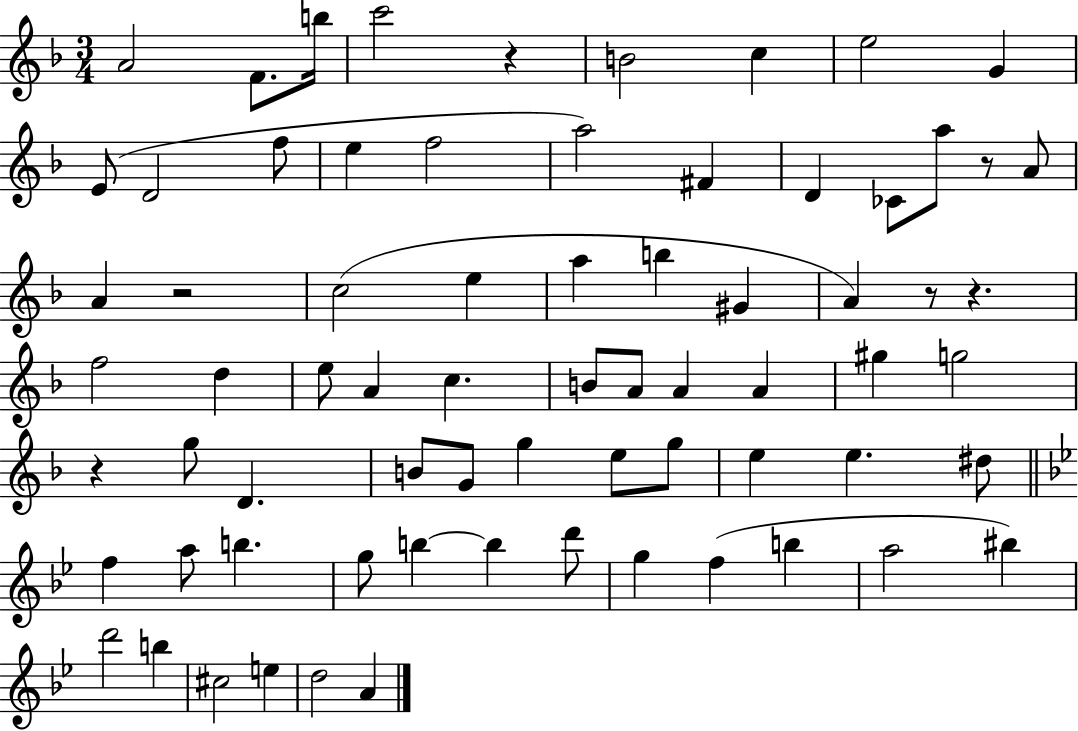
A4/h F4/e. B5/s C6/h R/q B4/h C5/q E5/h G4/q E4/e D4/h F5/e E5/q F5/h A5/h F#4/q D4/q Cb4/e A5/e R/e A4/e A4/q R/h C5/h E5/q A5/q B5/q G#4/q A4/q R/e R/q. F5/h D5/q E5/e A4/q C5/q. B4/e A4/e A4/q A4/q G#5/q G5/h R/q G5/e D4/q. B4/e G4/e G5/q E5/e G5/e E5/q E5/q. D#5/e F5/q A5/e B5/q. G5/e B5/q B5/q D6/e G5/q F5/q B5/q A5/h B#5/q D6/h B5/q C#5/h E5/q D5/h A4/q